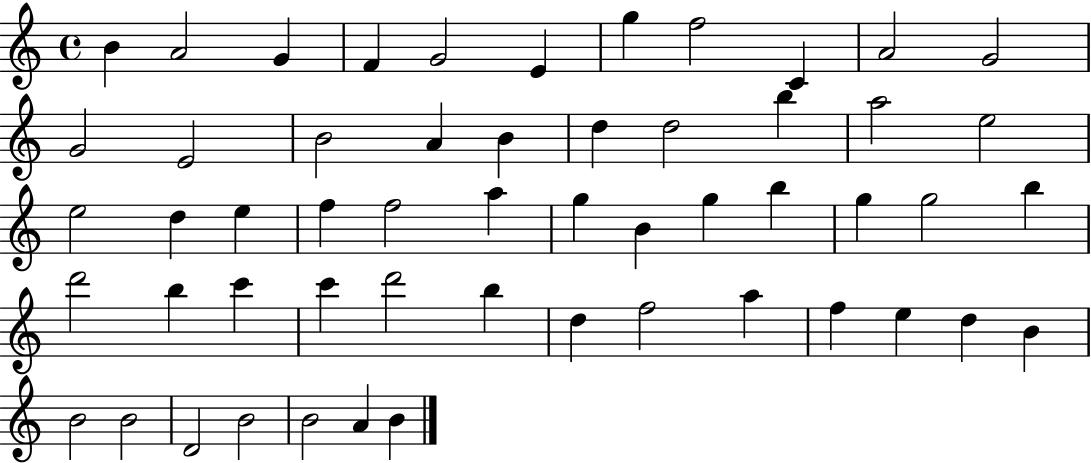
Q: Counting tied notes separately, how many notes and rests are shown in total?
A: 54